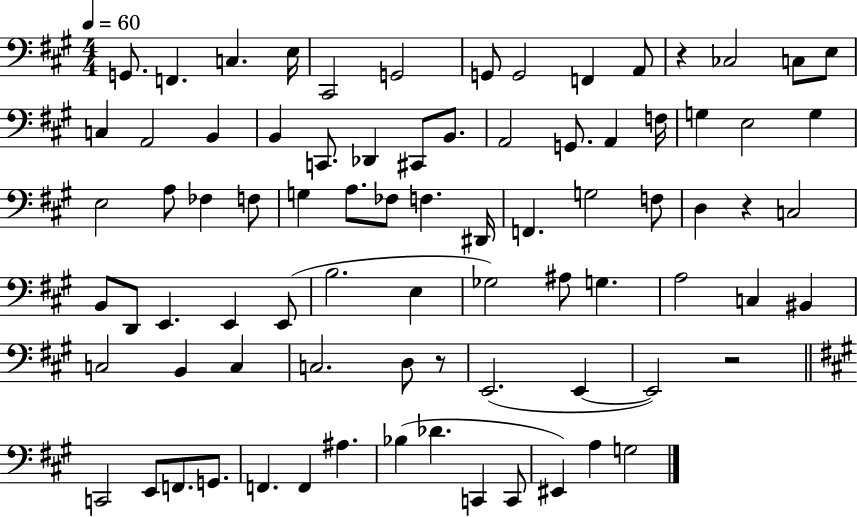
{
  \clef bass
  \numericTimeSignature
  \time 4/4
  \key a \major
  \tempo 4 = 60
  g,8. f,4. c4. e16 | cis,2 g,2 | g,8 g,2 f,4 a,8 | r4 ces2 c8 e8 | \break c4 a,2 b,4 | b,4 c,8. des,4 cis,8 b,8. | a,2 g,8. a,4 f16 | g4 e2 g4 | \break e2 a8 fes4 f8 | g4 a8. fes8 f4. dis,16 | f,4. g2 f8 | d4 r4 c2 | \break b,8 d,8 e,4. e,4 e,8( | b2. e4 | ges2) ais8 g4. | a2 c4 bis,4 | \break c2 b,4 c4 | c2. d8 r8 | e,2.( e,4~ | e,2) r2 | \break \bar "||" \break \key a \major c,2 e,8 f,8. g,8. | f,4. f,4 ais4. | bes4( des'4. c,4 c,8 | eis,4) a4 g2 | \break \bar "|."
}